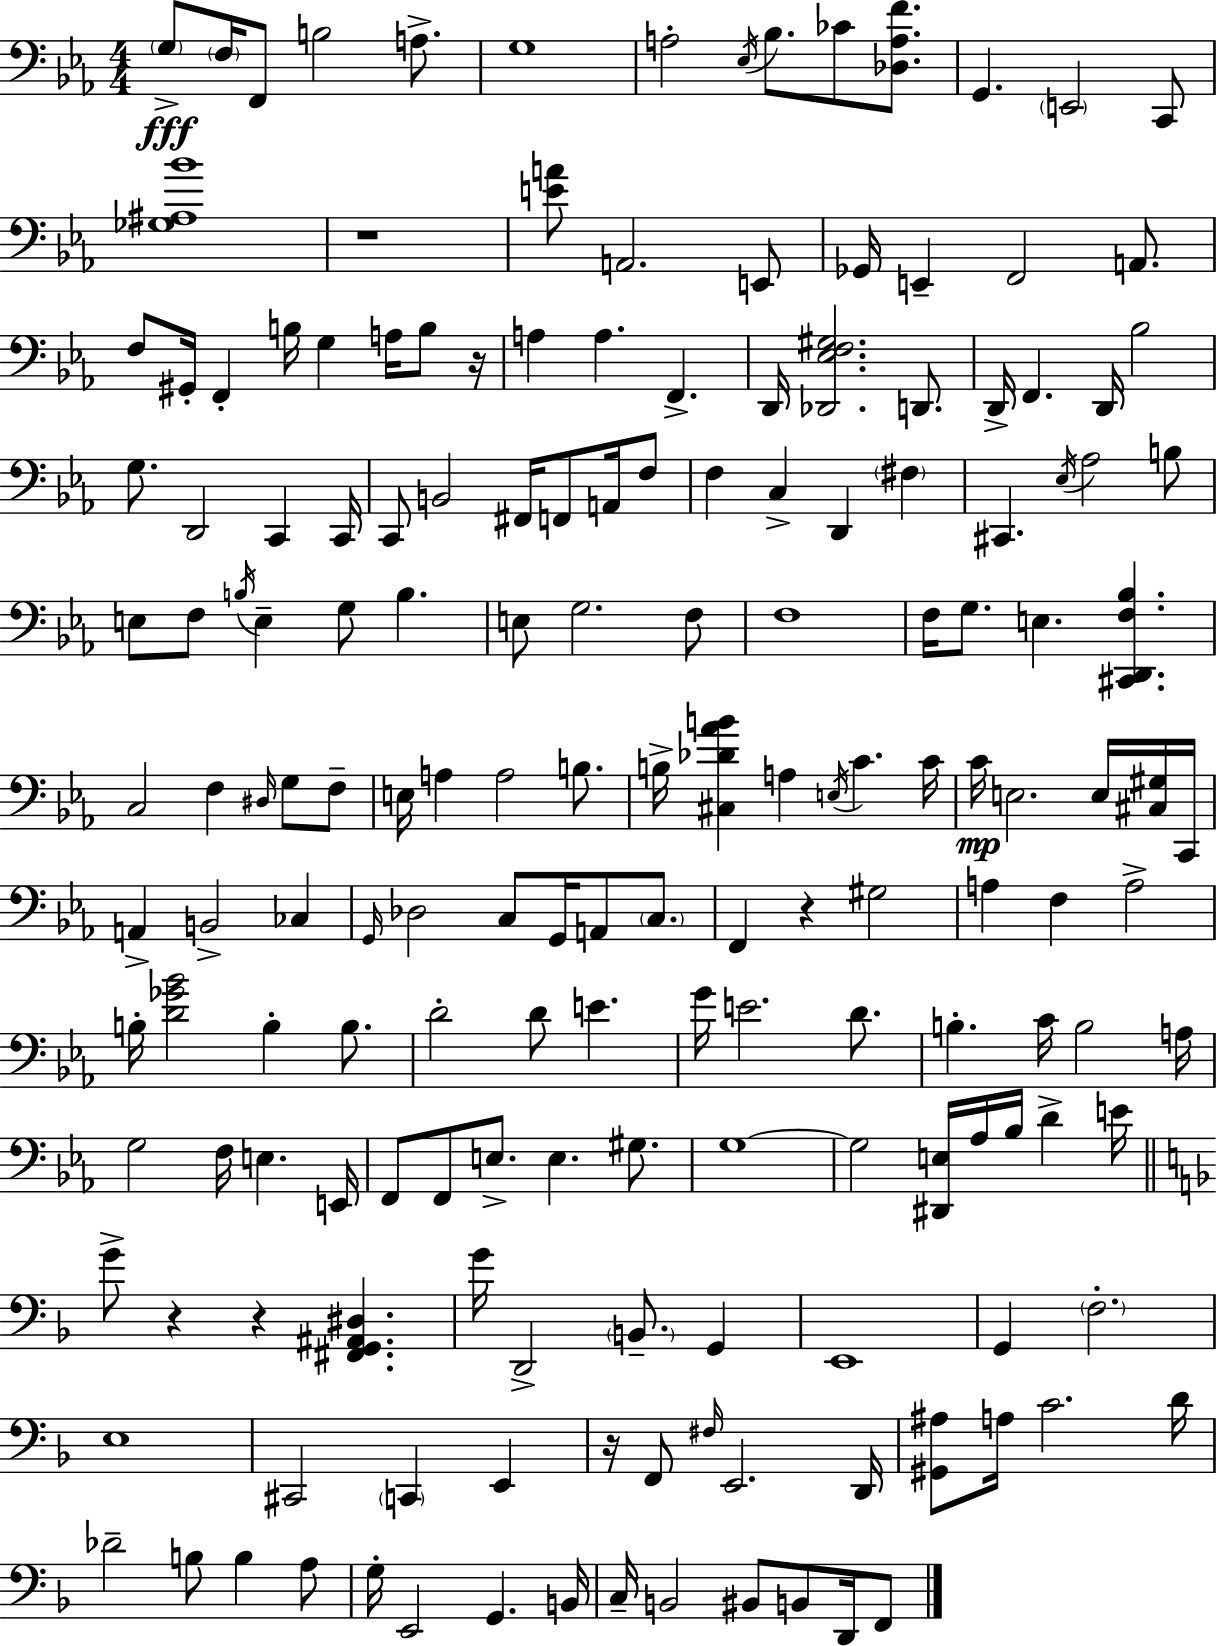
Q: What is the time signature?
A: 4/4